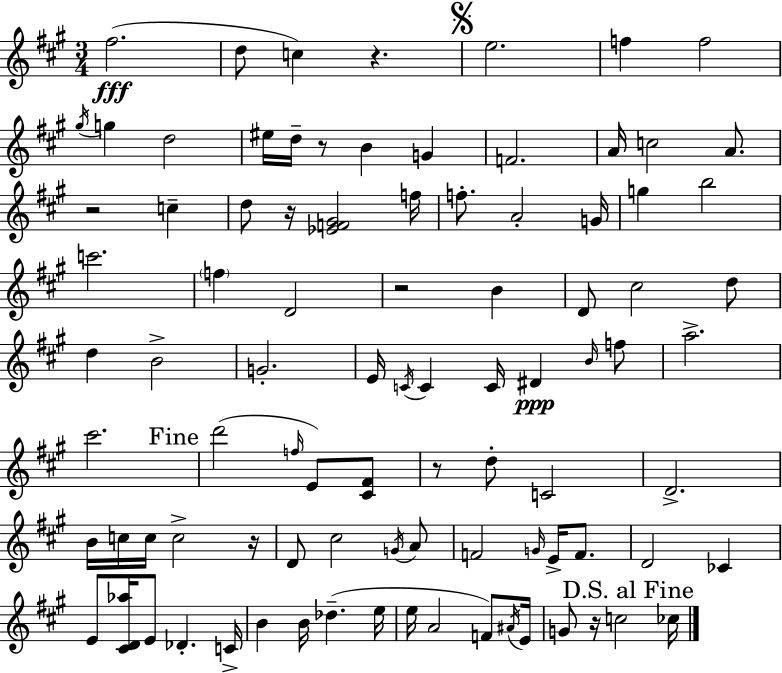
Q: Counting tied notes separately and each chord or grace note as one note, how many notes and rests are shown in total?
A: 91